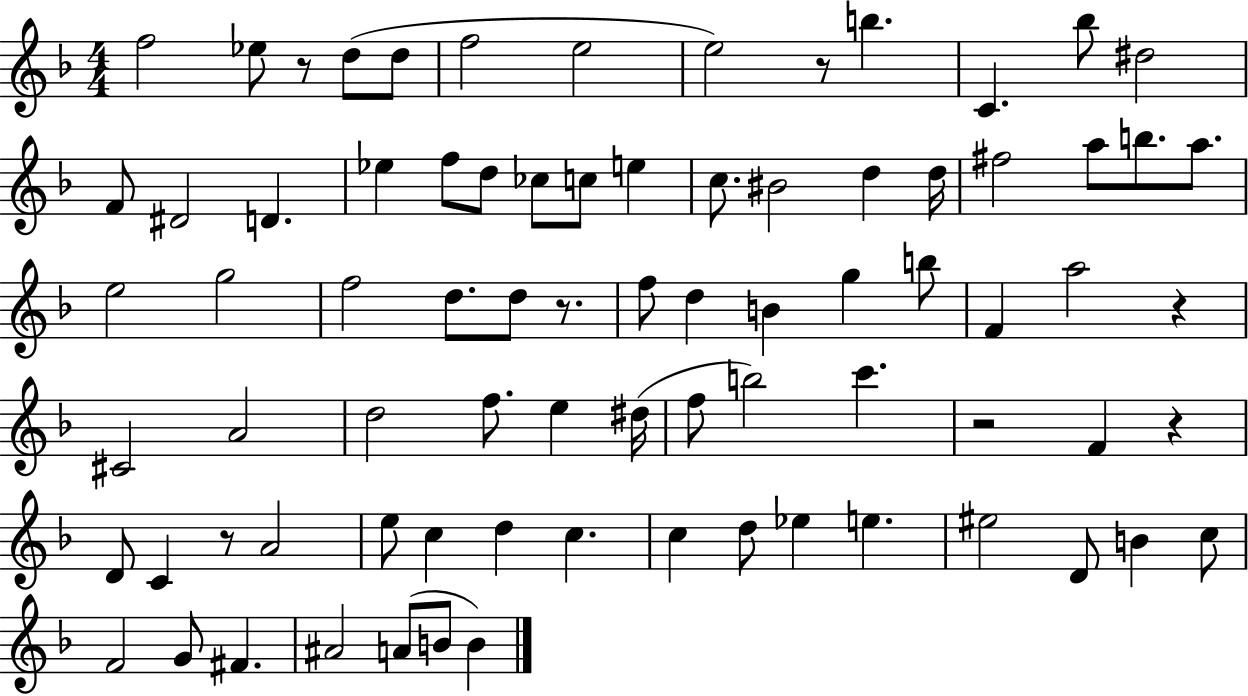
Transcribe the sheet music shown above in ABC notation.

X:1
T:
M:4/4
L:1/8
K:F
f4 _e z (d d | f4 e4 | e4) z =b3 | C3 b ^d4 |
F ^D4 =D3 | _e2 f d _c =c =e2 | c3/2 ^B4 d2 d/2 | ^f4 a =b3/2 a3/2 |
e4 g4 | f4 d3/2 d z3/2 | f d2 =B2 g2 =b | F2 a4 z2 |
^C4 A4 | d4 f3/2 e2 (^d/2 | f =b4) c'3 | z4 F2 z2 |
D C2 z A4 | e c2 d2 c3 | c2 d _e2 =e3 | ^e4 D =B2 c |
F4 G ^F3 | ^A4 (=A =B =B2) |]